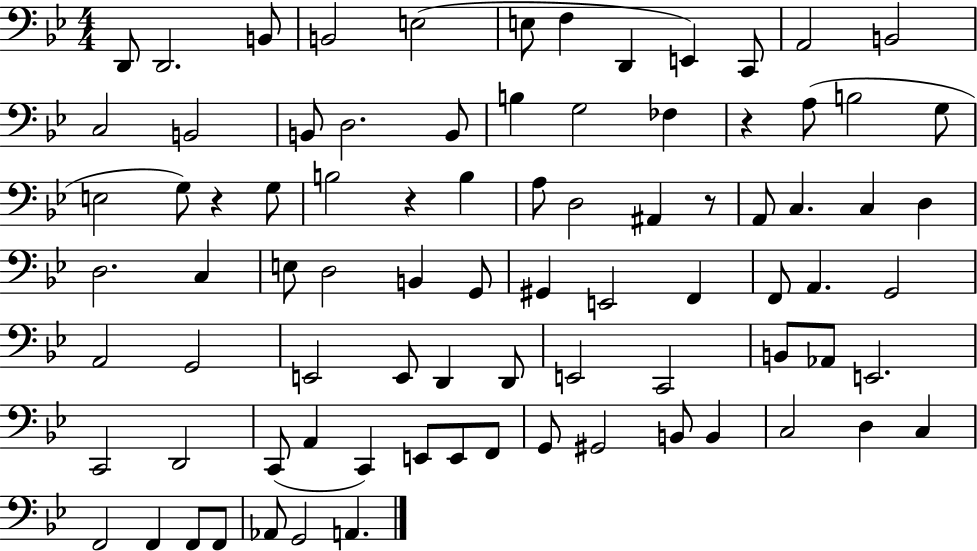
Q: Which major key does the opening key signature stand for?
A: Bb major